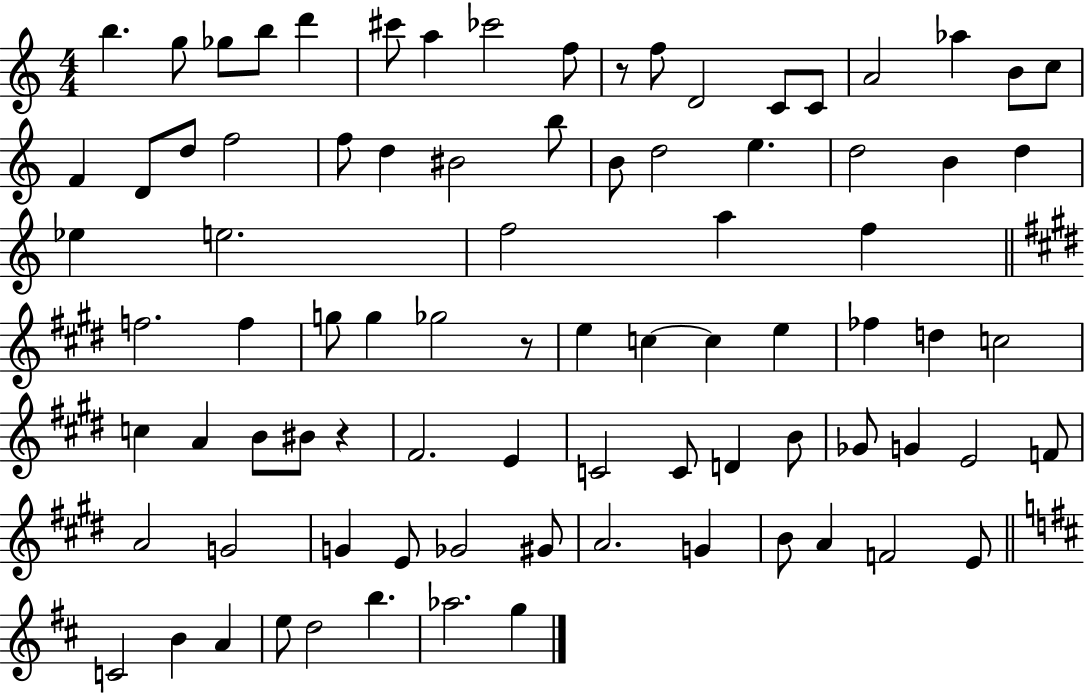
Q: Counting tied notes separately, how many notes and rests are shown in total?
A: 85